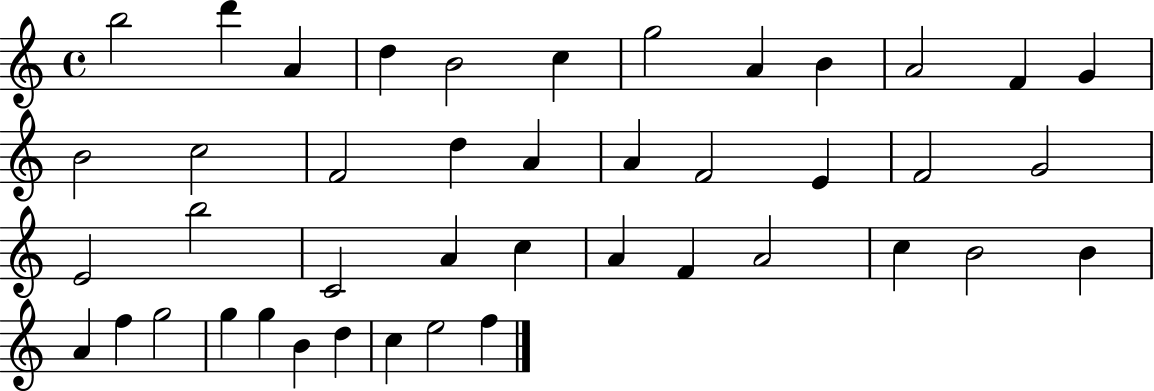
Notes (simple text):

B5/h D6/q A4/q D5/q B4/h C5/q G5/h A4/q B4/q A4/h F4/q G4/q B4/h C5/h F4/h D5/q A4/q A4/q F4/h E4/q F4/h G4/h E4/h B5/h C4/h A4/q C5/q A4/q F4/q A4/h C5/q B4/h B4/q A4/q F5/q G5/h G5/q G5/q B4/q D5/q C5/q E5/h F5/q